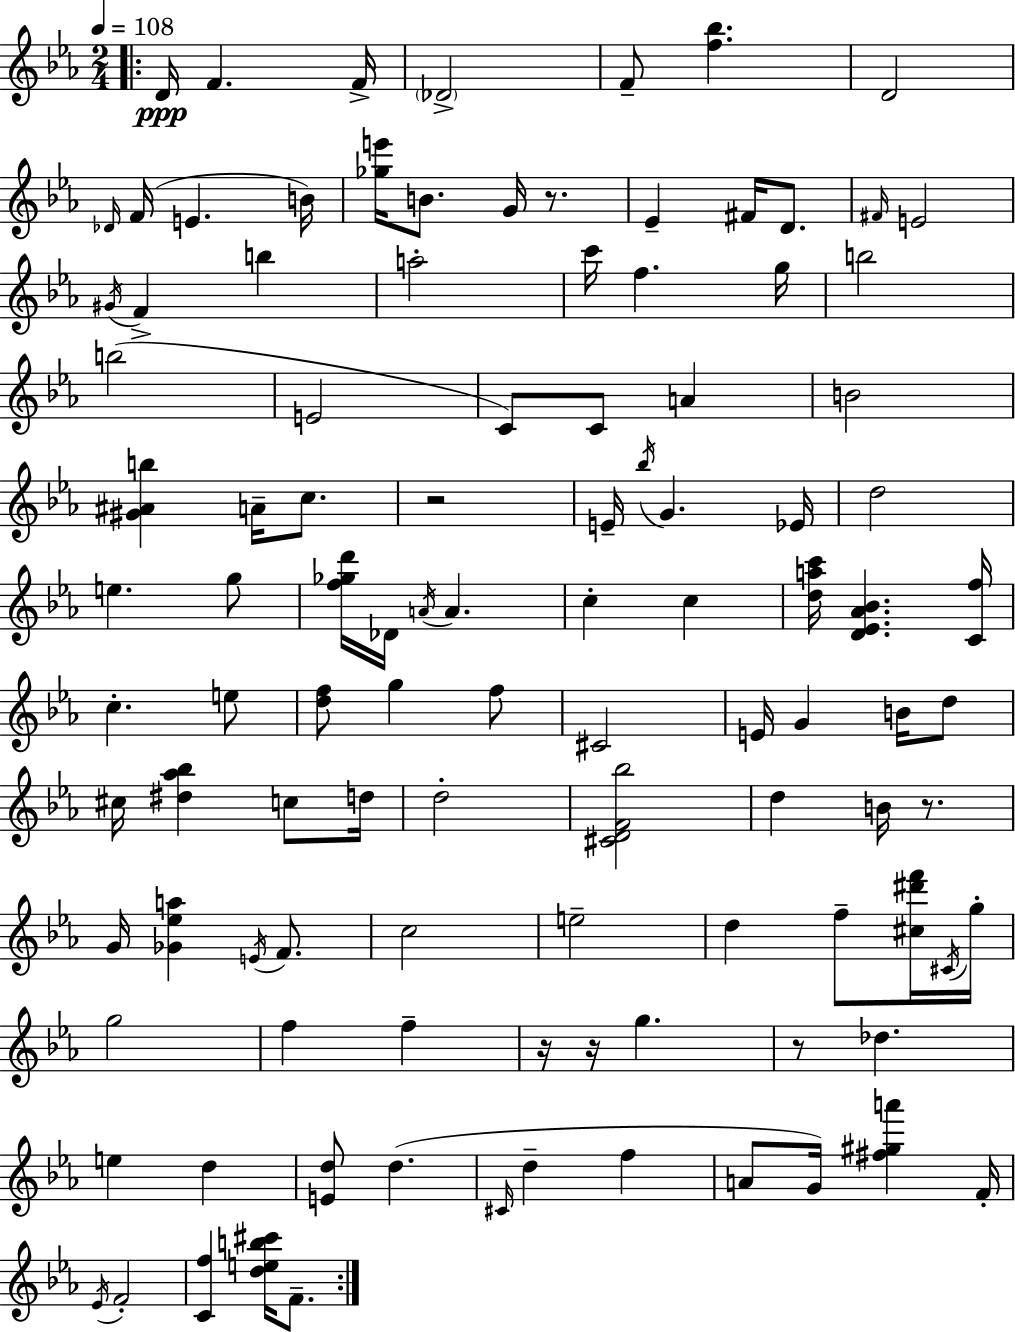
{
  \clef treble
  \numericTimeSignature
  \time 2/4
  \key c \minor
  \tempo 4 = 108
  \repeat volta 2 { \bar ".|:" d'16\ppp f'4. f'16-> | \parenthesize des'2-> | f'8-- <f'' bes''>4. | d'2 | \break \grace { des'16 }( f'16 e'4. b'16) | <ges'' e'''>16 b'8. g'16 r8. | ees'4-- fis'16 d'8. | \grace { fis'16 } e'2 | \break \acciaccatura { gis'16 } f'4-> b''4 | a''2-. | c'''16 f''4. g''16 | b''2 | \break b''2( | e'2 | c'8) c'8 a'4 | b'2 | \break <gis' ais' b''>4 a'16-- c''8. | r2 | e'16-- \acciaccatura { bes''16 } g'4. ees'16 | d''2 | \break e''4. g''8 | <f'' ges'' d'''>16 des'16 \acciaccatura { a'16 } a'4. | c''4-. c''4 | <d'' a'' c'''>16 <d' ees' aes' bes'>4. <c' f''>16 | \break c''4.-. e''8 | <d'' f''>8 g''4 f''8 | cis'2 | e'16 g'4 b'16 d''8 | \break cis''16 <dis'' aes'' bes''>4 c''8 d''16 | d''2-. | <cis' d' f' bes''>2 | d''4 b'16 r8. | \break g'16 <ges' ees'' a''>4 \acciaccatura { e'16 } f'8. | c''2 | e''2-- | d''4 f''8-- <cis'' dis''' f'''>16 \acciaccatura { cis'16 } g''16-. | \break g''2 | f''4 f''4-- | r16 r16 g''4. | r8 des''4. | \break e''4 d''4 | <e' d''>8 d''4.( | \grace { cis'16 } d''4-- f''4 | a'8 g'16) <fis'' gis'' a'''>4 f'16-. | \break \acciaccatura { ees'16 } f'2-. | <c' f''>4 <d'' e'' b'' cis'''>16 f'8.-- | }
}